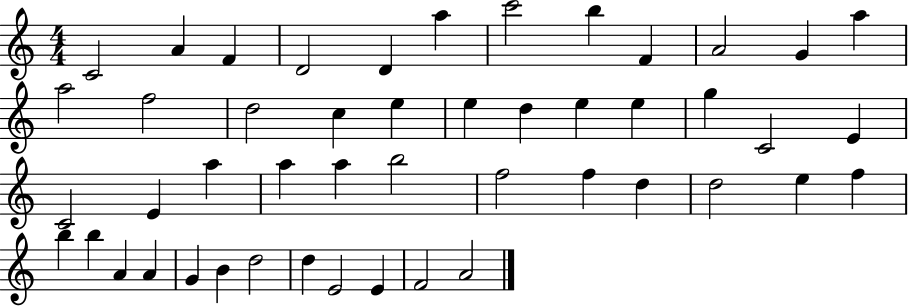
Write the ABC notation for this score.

X:1
T:
M:4/4
L:1/8
K:C
C4 A2 F2 | D4 D2 a2 | c'4 b2 F2 | A4 G2 a2 |
a4 f4 | d4 c2 e2 | e2 d2 e2 e2 | g2 C4 E2 |
C4 E2 a2 | a2 a2 b4 | f4 f2 d2 | d4 e2 f2 |
b2 b2 A2 A2 | G2 B2 d4 | d2 E4 E2 | F4 A4 |]